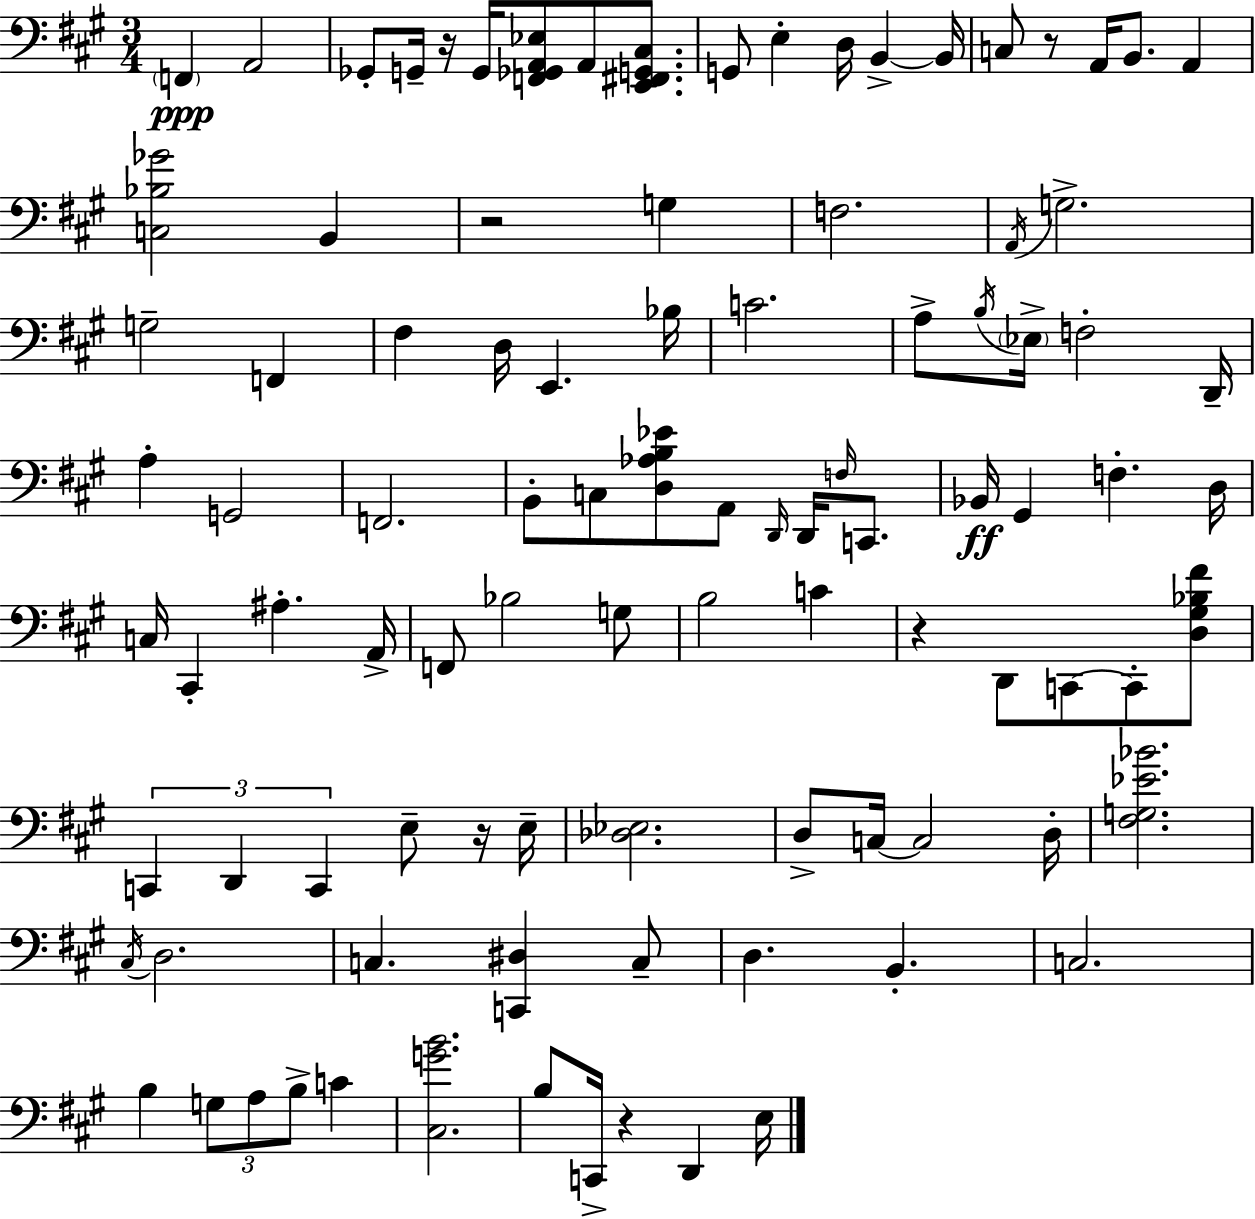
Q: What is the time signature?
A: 3/4